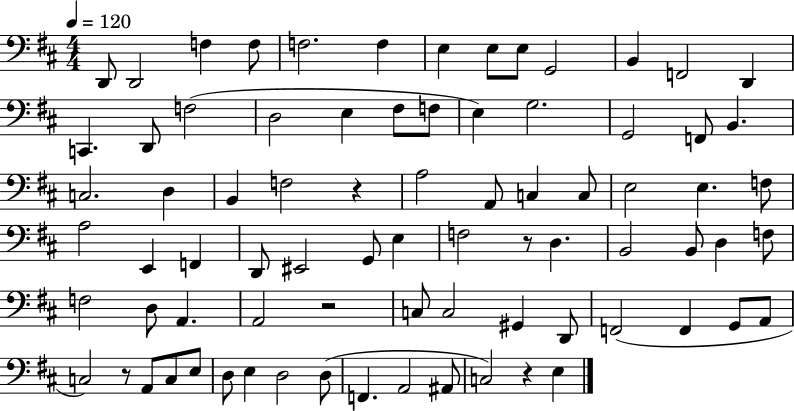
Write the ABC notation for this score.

X:1
T:
M:4/4
L:1/8
Q:1/4=120
K:D clef=bass
D,, D,,4 =F,2 =F, | =F,6 =F,2 | E,2 E, E, G,,4 | B,,2 =F,,4 D,,2 |
=C,,3 D,, (=F,4 | D,4 E,2 F, =F, | E,2) G,6 | G,,4 =F,, B,,3 |
=C,6 D,2 | B,,2 =F,4 z2 | A,4 A,, =C,2 =C, | E,4 E,3 =F, |
A,4 E,,2 =F,,2 | D,, ^E,,4 G,, =E,2 | =F,4 z D,3 | B,,4 B,, D,2 =F, |
=F,4 D, A,,3 | A,,4 z4 | =C, =C,4 ^G,,2 D,, | (=F,,4 =F,,2 G,, A,, |
=C,4) z A,, =C, E, | D, E,2 D,4 (D, | =F,,3 A,,4 ^A,, | =C,4) z2 E,2 |]